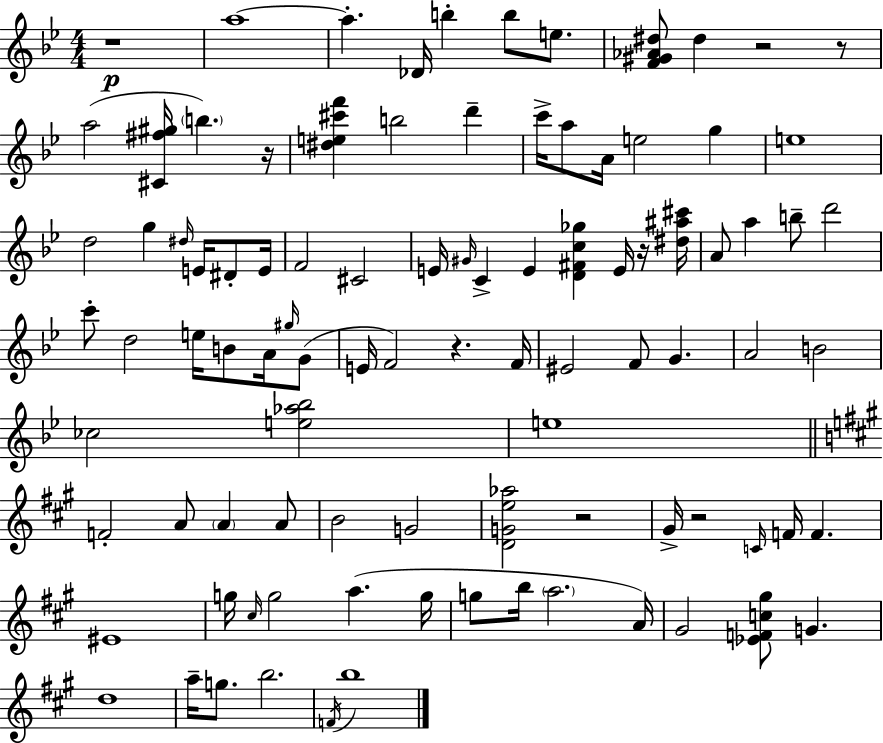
X:1
T:
M:4/4
L:1/8
K:Bb
!p!z8 | a8- | .a3 _D/2 .=b2 =b =e3/2 | [F^G_A^d] ^d2 z4 z |
(a4 [^C^f^g]/2 =b3) z/2 | [^d=e^c'f']2 =b4 !tenuto!=d'2 | !accent!c'/2 a A/2 =e4 g2 | =e8 |
d4 g2 {^d/2} =E/2 .^D =E/2 | F4 ^C4 | =E/2 {^G/2} !accent!C2 =E2 [D^Fc_g]2 =E/2 z/2 [^d^a^c']/2 | A a2 !tenuto!=b d'4 |
.c' d4 =e/2 =B A/2 {^g/2} (=G | =E/2 F4) z3 F/2 | ^E4 F G3 | A4 =B4 |
_c4 [=e_ab]4 | =e8 ||
K:A
.=F4 A A2 A | B4 =G4 | [D=Ge_a]4 z4 | !accent!G/2 z4 {=C/2} =F/2 =F3 |
^E8 | =g/2 {c/2} =g4 (a3 =g/2 | =g b/2 a6 A/2) | G4 [_E=F=cg] =G3 |
d8 | !tenuto!a/2 =g3/2 b6 | {/=F/2} b8 |]